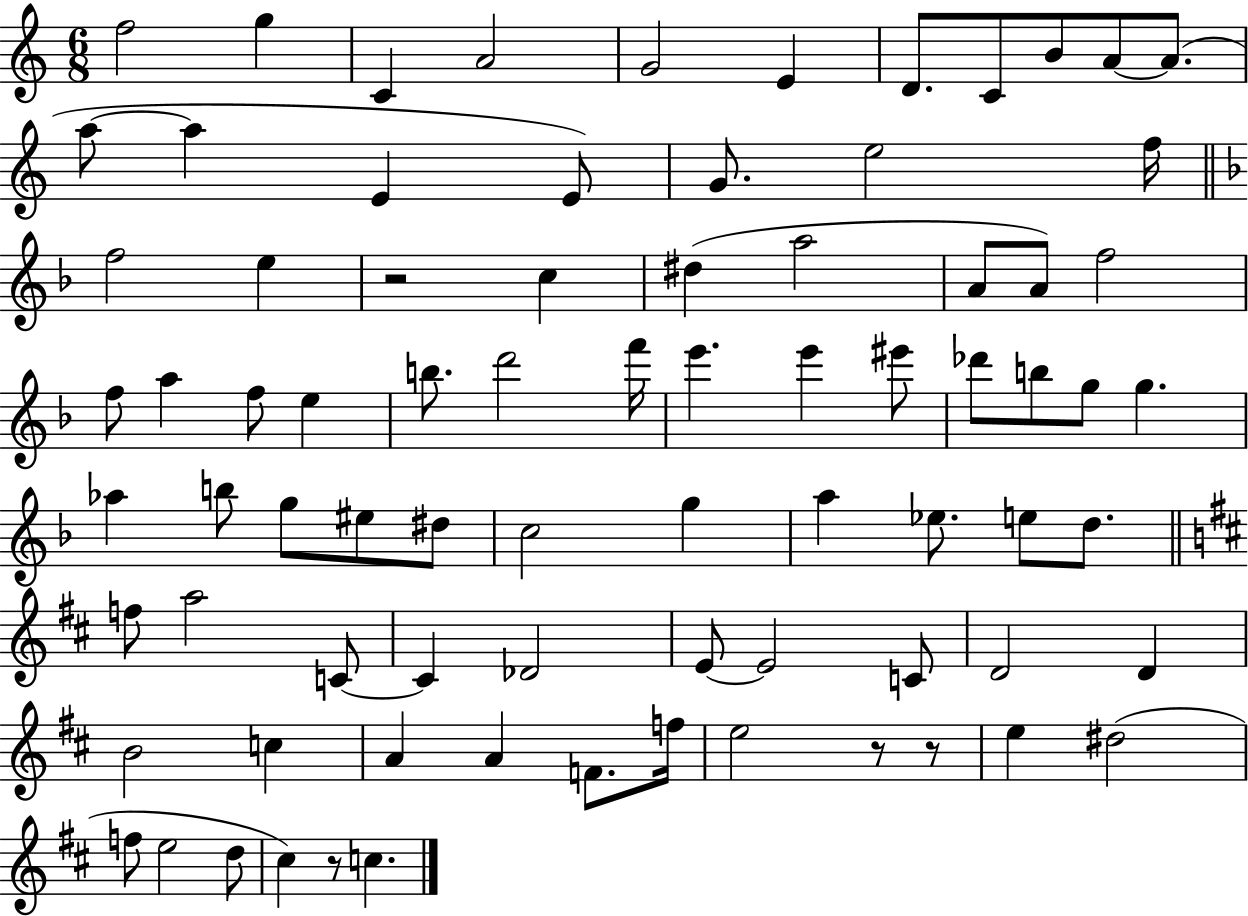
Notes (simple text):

F5/h G5/q C4/q A4/h G4/h E4/q D4/e. C4/e B4/e A4/e A4/e. A5/e A5/q E4/q E4/e G4/e. E5/h F5/s F5/h E5/q R/h C5/q D#5/q A5/h A4/e A4/e F5/h F5/e A5/q F5/e E5/q B5/e. D6/h F6/s E6/q. E6/q E#6/e Db6/e B5/e G5/e G5/q. Ab5/q B5/e G5/e E#5/e D#5/e C5/h G5/q A5/q Eb5/e. E5/e D5/e. F5/e A5/h C4/e C4/q Db4/h E4/e E4/h C4/e D4/h D4/q B4/h C5/q A4/q A4/q F4/e. F5/s E5/h R/e R/e E5/q D#5/h F5/e E5/h D5/e C#5/q R/e C5/q.